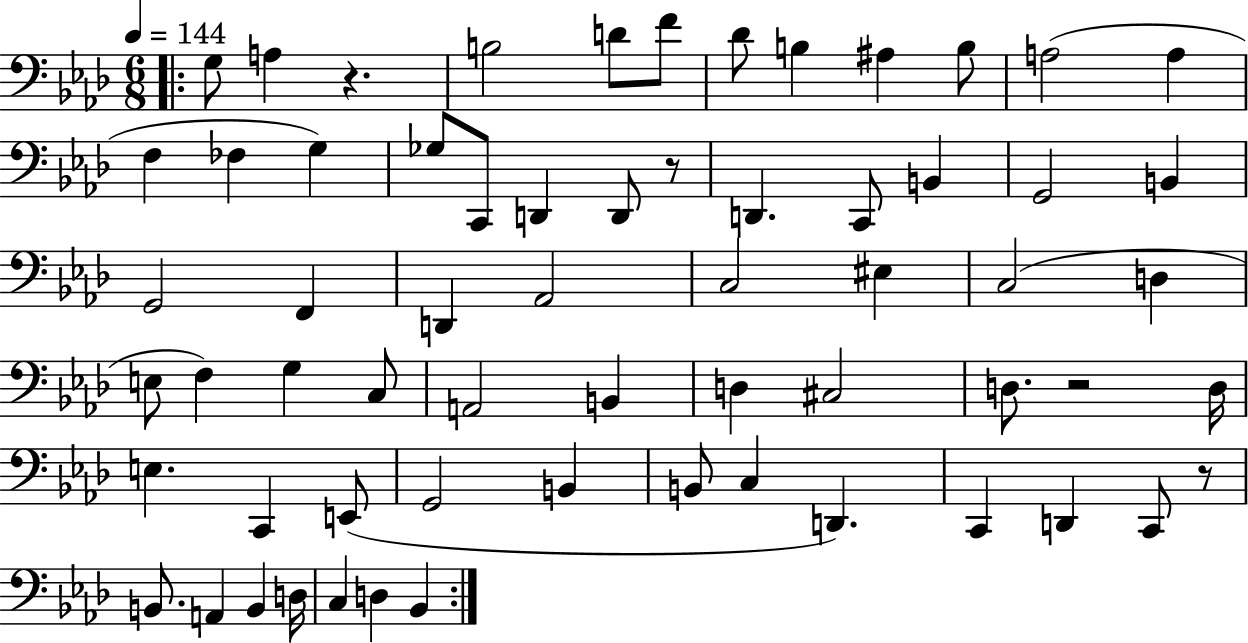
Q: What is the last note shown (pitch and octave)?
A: Bb2